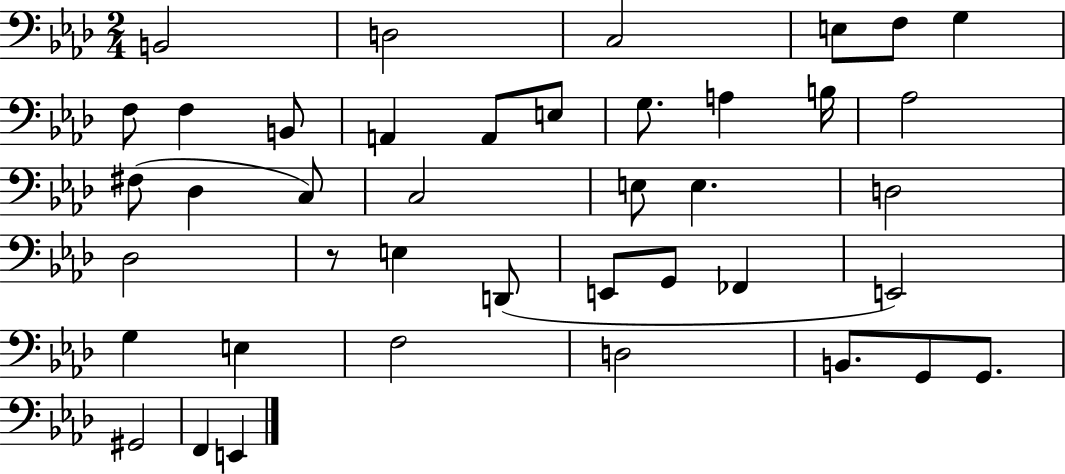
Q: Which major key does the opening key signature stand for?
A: Ab major